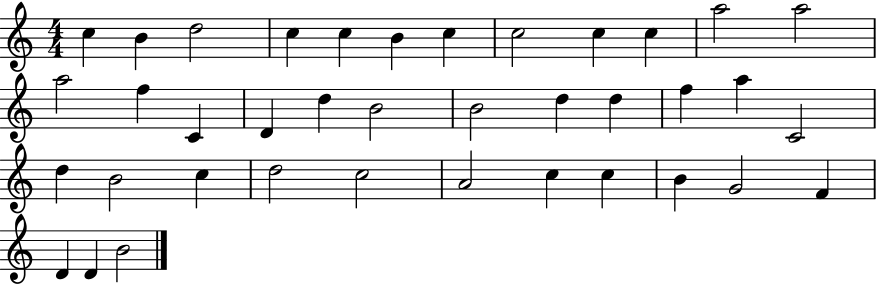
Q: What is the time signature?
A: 4/4